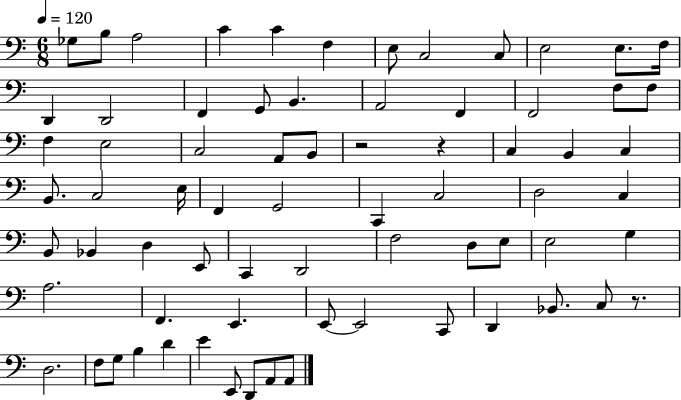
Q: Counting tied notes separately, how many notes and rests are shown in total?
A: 72